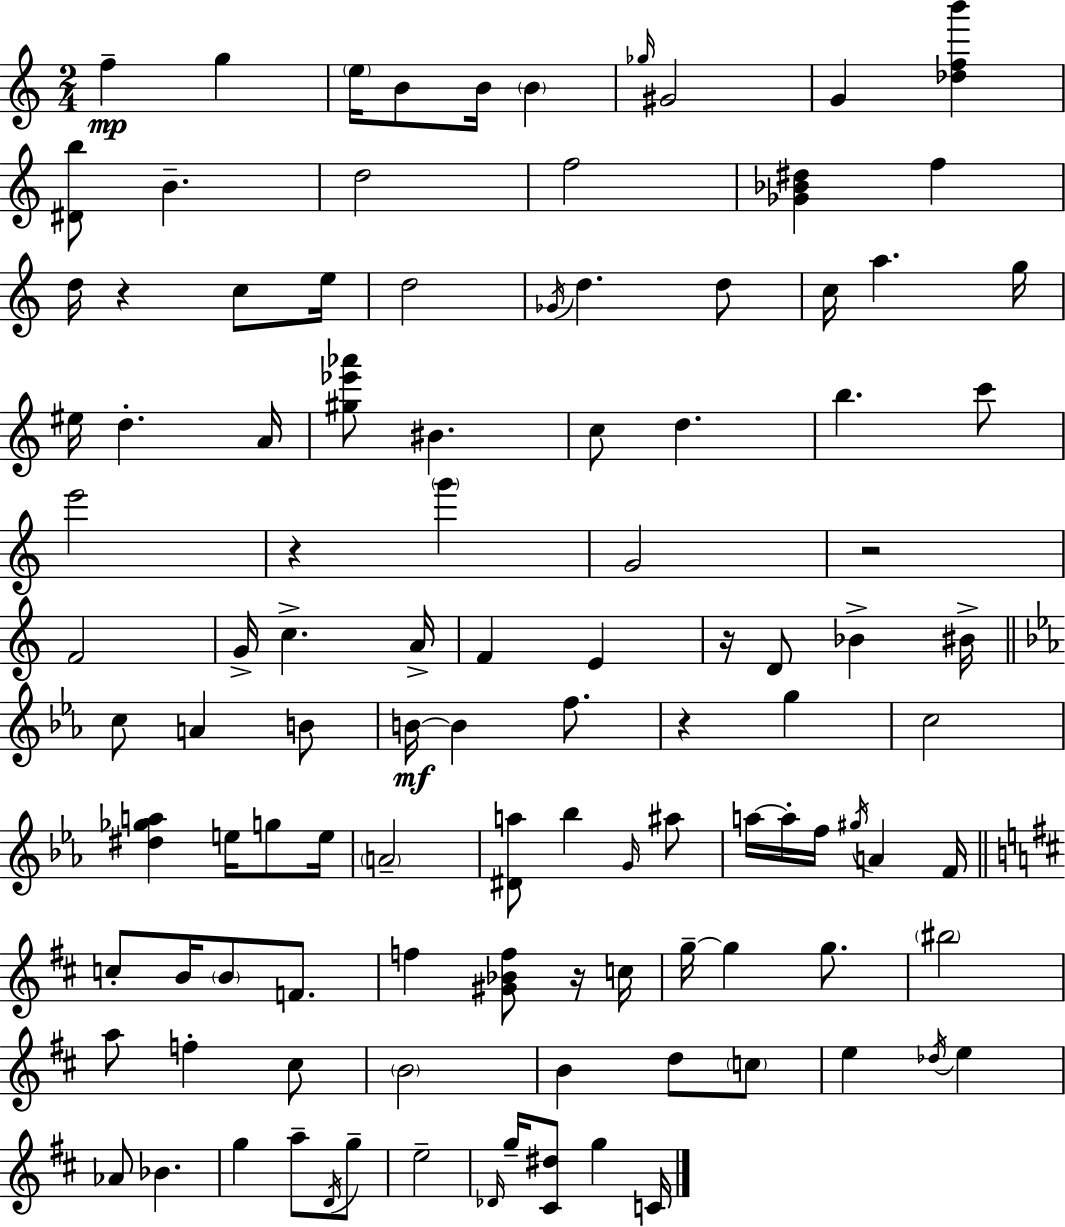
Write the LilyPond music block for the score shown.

{
  \clef treble
  \numericTimeSignature
  \time 2/4
  \key c \major
  f''4--\mp g''4 | \parenthesize e''16 b'8 b'16 \parenthesize b'4 | \grace { ges''16 } gis'2 | g'4 <des'' f'' b'''>4 | \break <dis' b''>8 b'4.-- | d''2 | f''2 | <ges' bes' dis''>4 f''4 | \break d''16 r4 c''8 e''16 | d''2 | \acciaccatura { ges'16 } d''4. d''8 | c''16 a''4. g''16 | \break eis''16 d''4.-. a'16 | <gis'' ees''' aes'''>8 bis'4. | c''8 d''4. | b''4. c'''8 | \break e'''2 | r4 \parenthesize g'''4 | g'2 | r2 | \break f'2 | g'16-> c''4.-> a'16-> | f'4 e'4 | r16 d'8 bes'4-> bis'16-> | \break \bar "||" \break \key ees \major c''8 a'4 b'8 | b'16~\mf b'4 f''8. | r4 g''4 | c''2 | \break <dis'' ges'' a''>4 e''16 g''8 e''16 | \parenthesize a'2-- | <dis' a''>8 bes''4 \grace { g'16 } ais''8 | a''16~ a''16-. f''16 \acciaccatura { gis''16 } a'4 f'16 | \break \bar "||" \break \key d \major c''8-. b'16 \parenthesize b'8 f'8. | f''4 <gis' bes' f''>8 r16 c''16 | g''16--~ g''4 g''8. | \parenthesize bis''2 | \break a''8 f''4-. cis''8 | \parenthesize b'2 | b'4 d''8 \parenthesize c''8 | e''4 \acciaccatura { des''16 } e''4 | \break aes'8 bes'4. | g''4 a''8-- \acciaccatura { d'16 } g''8-- | e''2-- | \grace { des'16 } g''16-- <cis' dis''>8 g''4 c'16 | \break \bar "|."
}